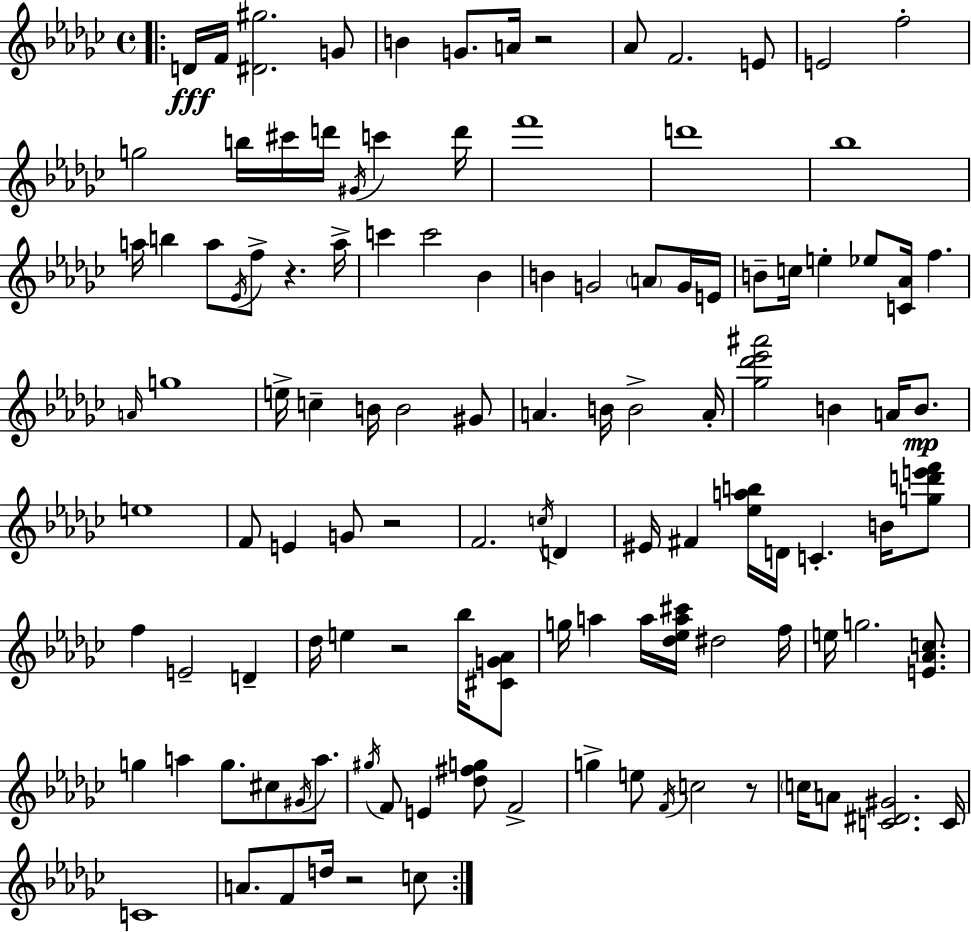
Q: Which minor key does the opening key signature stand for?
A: Eb minor